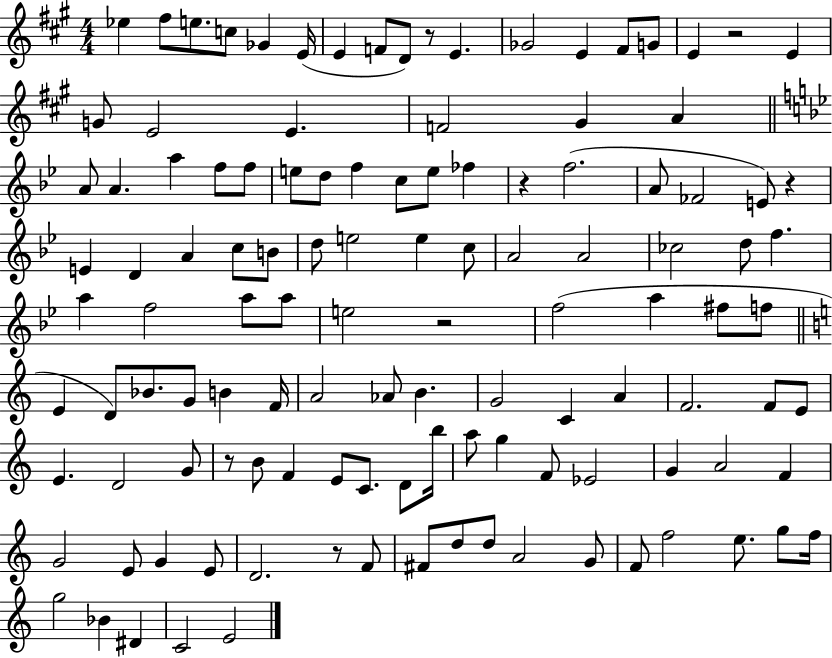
{
  \clef treble
  \numericTimeSignature
  \time 4/4
  \key a \major
  ees''4 fis''8 e''8. c''8 ges'4 e'16( | e'4 f'8 d'8) r8 e'4. | ges'2 e'4 fis'8 g'8 | e'4 r2 e'4 | \break g'8 e'2 e'4. | f'2 gis'4 a'4 | \bar "||" \break \key bes \major a'8 a'4. a''4 f''8 f''8 | e''8 d''8 f''4 c''8 e''8 fes''4 | r4 f''2.( | a'8 fes'2 e'8) r4 | \break e'4 d'4 a'4 c''8 b'8 | d''8 e''2 e''4 c''8 | a'2 a'2 | ces''2 d''8 f''4. | \break a''4 f''2 a''8 a''8 | e''2 r2 | f''2( a''4 fis''8 f''8 | \bar "||" \break \key c \major e'4 d'8) bes'8. g'8 b'4 f'16 | a'2 aes'8 b'4. | g'2 c'4 a'4 | f'2. f'8 e'8 | \break e'4. d'2 g'8 | r8 b'8 f'4 e'8 c'8. d'8 b''16 | a''8 g''4 f'8 ees'2 | g'4 a'2 f'4 | \break g'2 e'8 g'4 e'8 | d'2. r8 f'8 | fis'8 d''8 d''8 a'2 g'8 | f'8 f''2 e''8. g''8 f''16 | \break g''2 bes'4 dis'4 | c'2 e'2 | \bar "|."
}